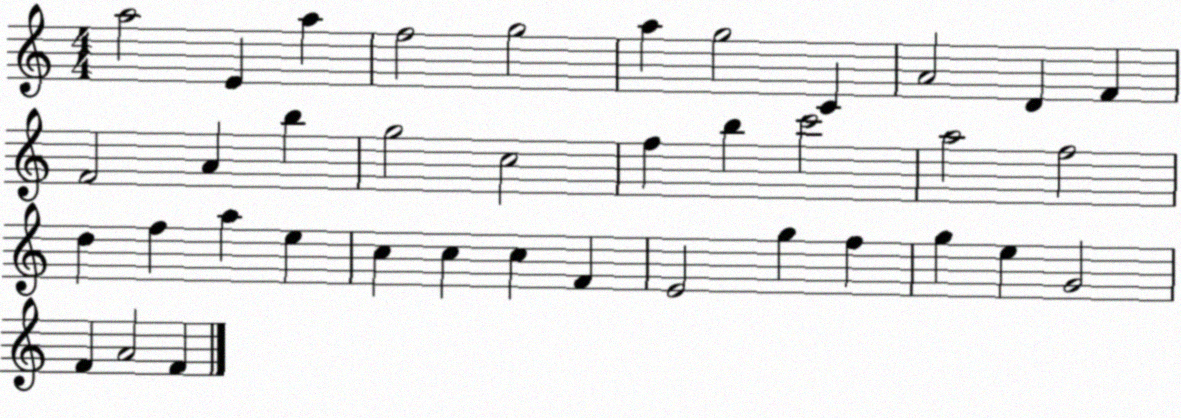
X:1
T:
M:4/4
L:1/8
K:C
a4 E2 a2 | f4 g4 | a2 g4 C2 | A4 D2 F2 |
F4 A2 b2 | g4 c4 | f2 b2 c'4 | a4 f4 |
d2 f2 a2 e2 | c2 c2 c2 F2 | E4 g2 f2 | g2 e2 G4 |
F2 A4 F2 |]